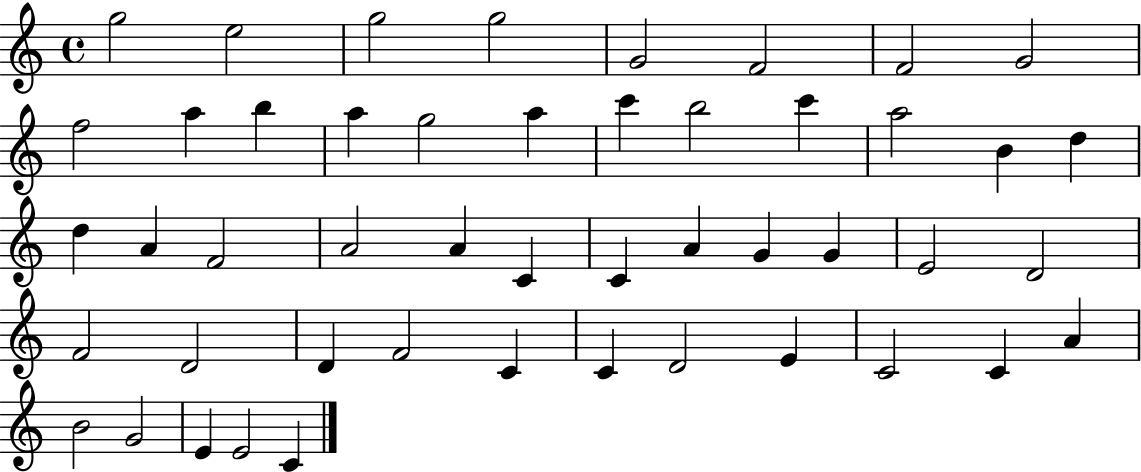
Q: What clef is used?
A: treble